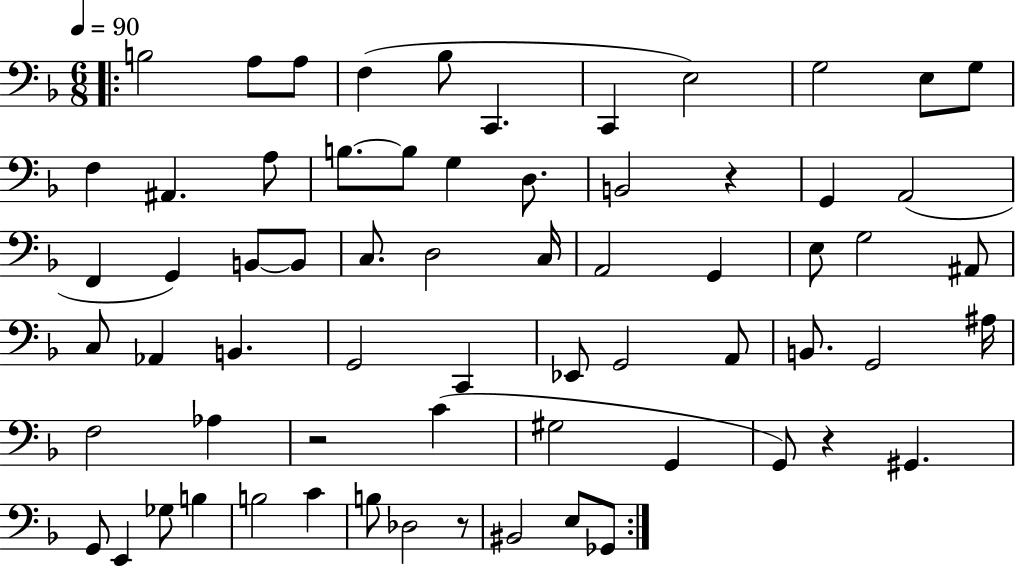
{
  \clef bass
  \numericTimeSignature
  \time 6/8
  \key f \major
  \tempo 4 = 90
  \repeat volta 2 { \bar ".|:" b2 a8 a8 | f4( bes8 c,4. | c,4 e2) | g2 e8 g8 | \break f4 ais,4. a8 | b8.~ b8 g4 d8. | b,2 r4 | g,4 a,2( | \break f,4 g,4) b,8~ b,8 | c8. d2 c16 | a,2 g,4 | e8 g2 ais,8 | \break c8 aes,4 b,4. | g,2 c,4 | ees,8 g,2 a,8 | b,8. g,2 ais16 | \break f2 aes4 | r2 c'4( | gis2 g,4 | g,8) r4 gis,4. | \break g,8 e,4 ges8 b4 | b2 c'4 | b8 des2 r8 | bis,2 e8 ges,8 | \break }
}